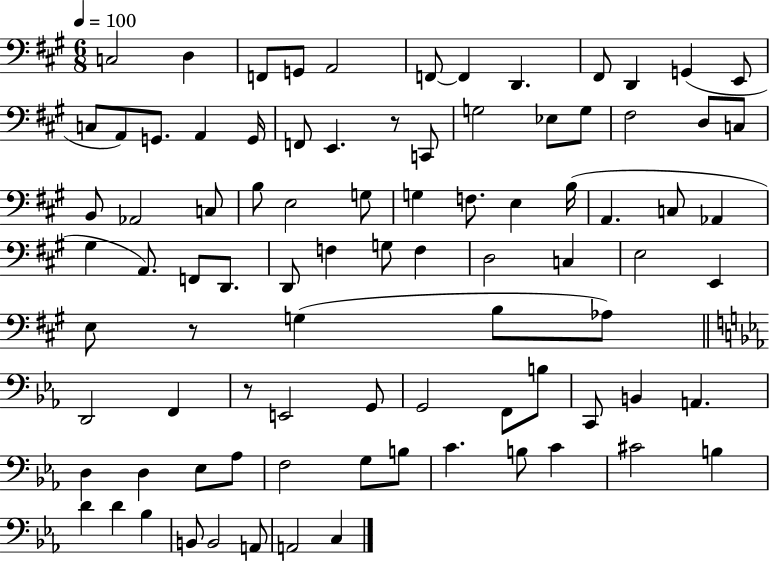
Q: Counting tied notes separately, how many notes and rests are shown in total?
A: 88